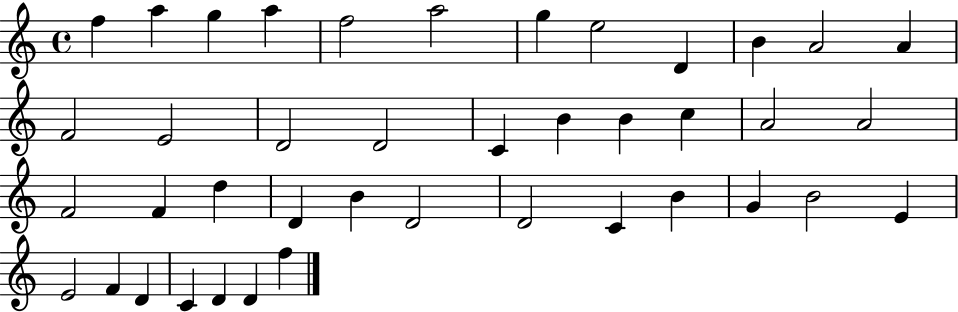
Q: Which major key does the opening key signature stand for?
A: C major